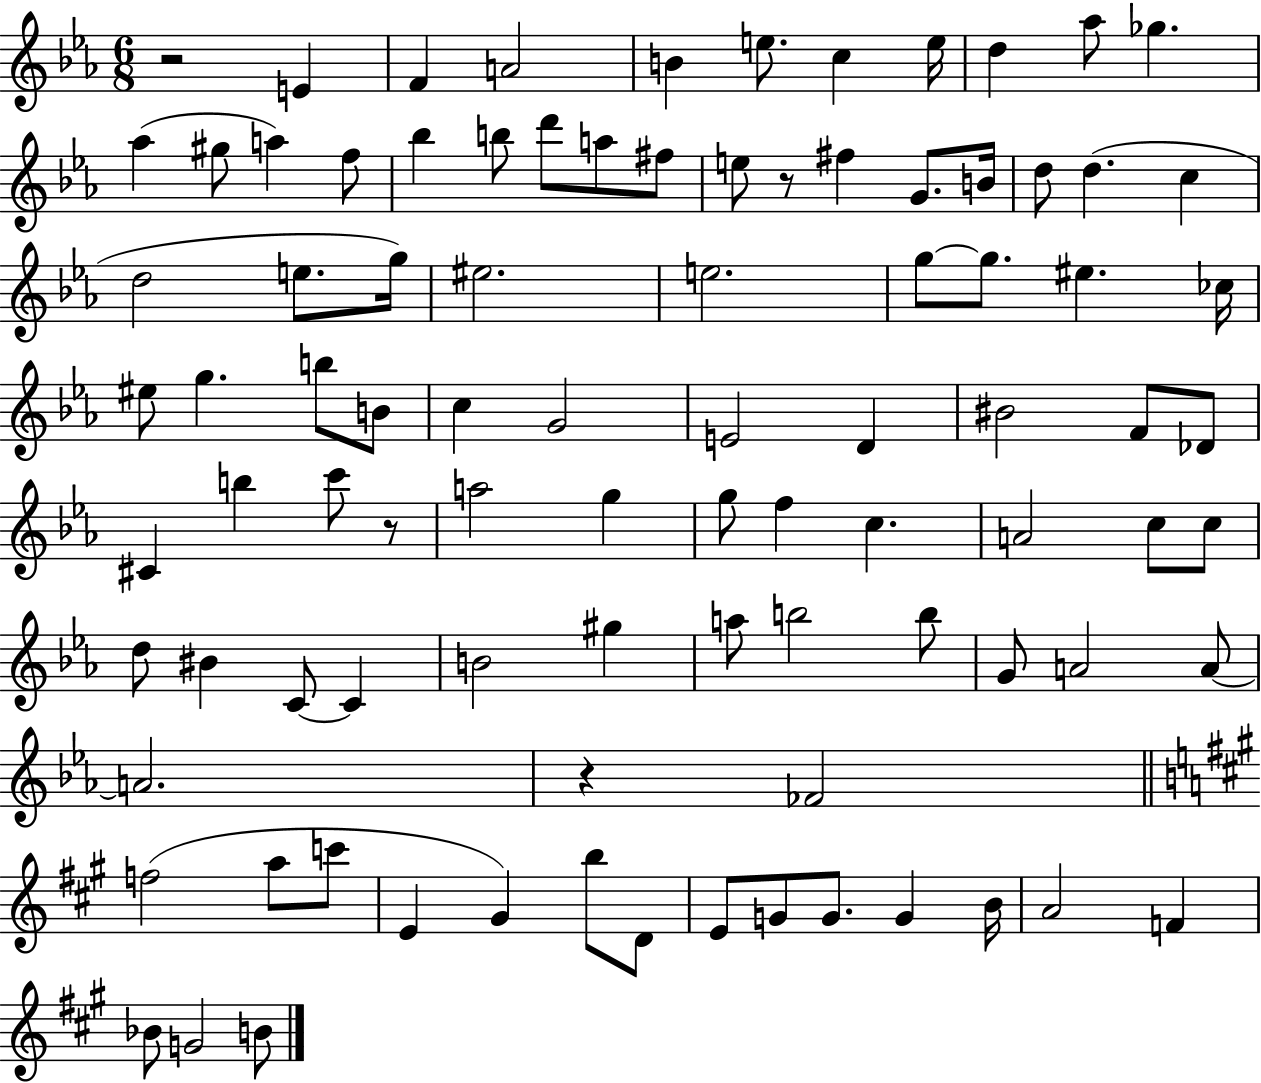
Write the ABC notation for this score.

X:1
T:
M:6/8
L:1/8
K:Eb
z4 =E2 | F2 =A4 | =B2 =e3/2 c2 =e/2 | d2 a _g3 |
(a2 ^g =a2) f | b2 =b d' =a ^f | =e z ^f2 G3/2 =B/2 | d (d3 c2 |
d4 =e3/2 g/2) | ^e6 | =e6 | g- g3/2 ^e3 _c/2 |
^e g3 =b =B | c2 G4 | =E4 D2 | ^B4 F _D |
^C2 =b2 =c' z | =a4 g2 | g f2 c3 | =A4 c c |
d ^B2 C- C2 | =B4 ^g2 | =a =b4 =b | G =A4 =A- |
=A6 | z2 _F4 ||
K:A
(=f4 a =c' | E2 G2) b D | E =G =G3/2 =G2 B/2 | A4 =F2 |
_B =G4 =B |]